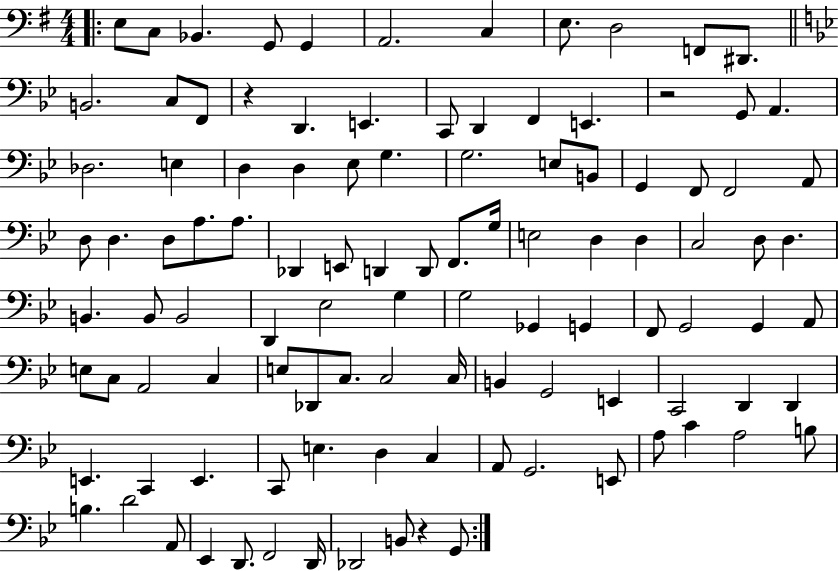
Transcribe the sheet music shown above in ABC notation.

X:1
T:
M:4/4
L:1/8
K:G clef=bass
|: E, C, _B,,3 G,, G,,2 | A,,6 C,2 | E,3/2 D,4 =F,, ^D,,3/2 ||
K:Gm clef=bass
=B,,6 C, F,, | z2 D,,3 =E,,3 | C,, D,,2 F,,2 =E,,3 | z4 G,, A,,3 |
_D,6 =E,2 | D,2 D,2 E, G,3 | G,6 =E, =B,, | G,,2 F,, F,,4 A,, |
D, D,3 D, A,3/2 A,3/2 | _D,,2 =E,, =D,,2 =D,, F,,3/2 G,/2 | =E,4 D,2 D,2 | C,4 D, D,3 |
=B,,3 =B,, =B,,4 | D,,2 E,4 G,2 | G,4 _G,,2 =G,,2 | F,, G,,4 G,,2 A,, |
=E, C, A,,4 C,2 | =E, _D,, C,3/2 C,4 C,/2 | =B,,2 G,,4 =E,,2 | C,,4 D,,2 D,,2 |
=E,,3 C,,2 =E,,3 | C,, =E,3 D,2 C,2 | A,, G,,6 =E,, | A, C2 A,4 =B, |
=B,3 D4 A,, | E,,2 D,,3/2 F,,4 D,,/2 | _D,,4 =B,, z2 G,, :|